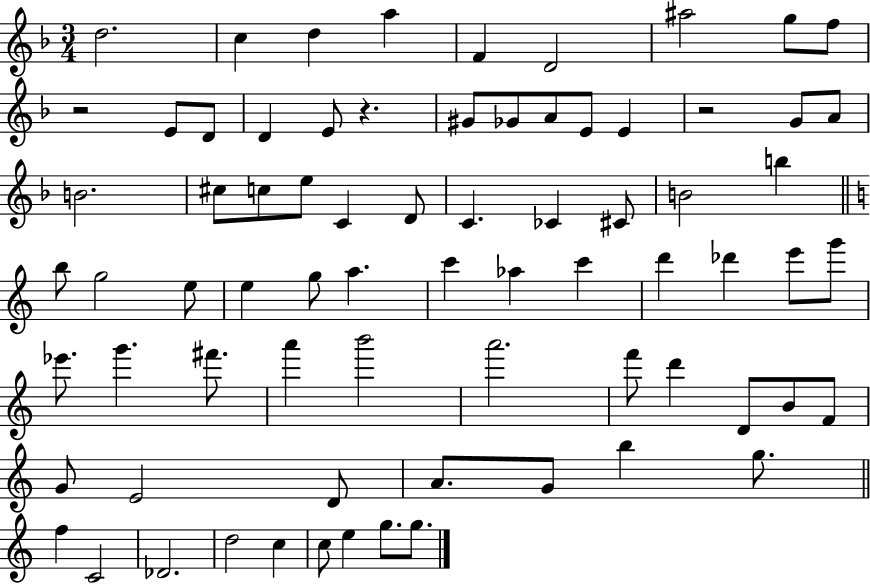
D5/h. C5/q D5/q A5/q F4/q D4/h A#5/h G5/e F5/e R/h E4/e D4/e D4/q E4/e R/q. G#4/e Gb4/e A4/e E4/e E4/q R/h G4/e A4/e B4/h. C#5/e C5/e E5/e C4/q D4/e C4/q. Cb4/q C#4/e B4/h B5/q B5/e G5/h E5/e E5/q G5/e A5/q. C6/q Ab5/q C6/q D6/q Db6/q E6/e G6/e Eb6/e. G6/q. F#6/e. A6/q B6/h A6/h. F6/e D6/q D4/e B4/e F4/e G4/e E4/h D4/e A4/e. G4/e B5/q G5/e. F5/q C4/h Db4/h. D5/h C5/q C5/e E5/q G5/e. G5/e.